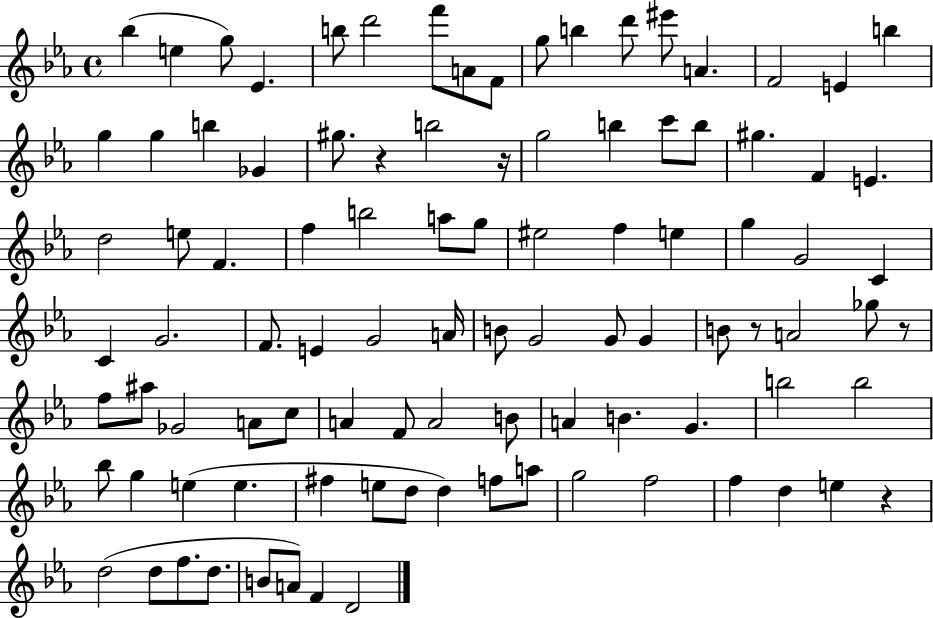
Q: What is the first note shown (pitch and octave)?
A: Bb5